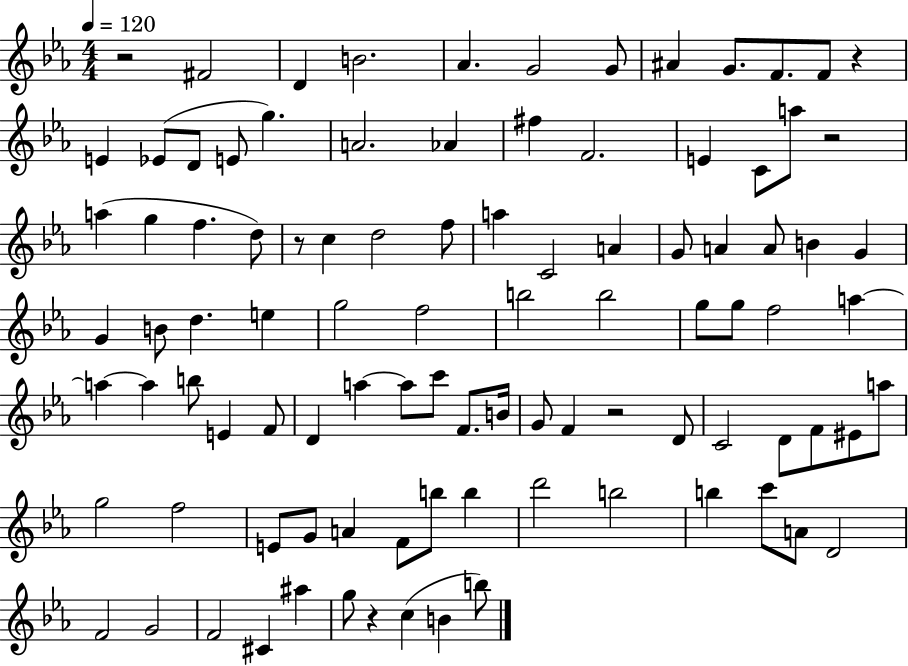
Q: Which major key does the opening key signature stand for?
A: Eb major